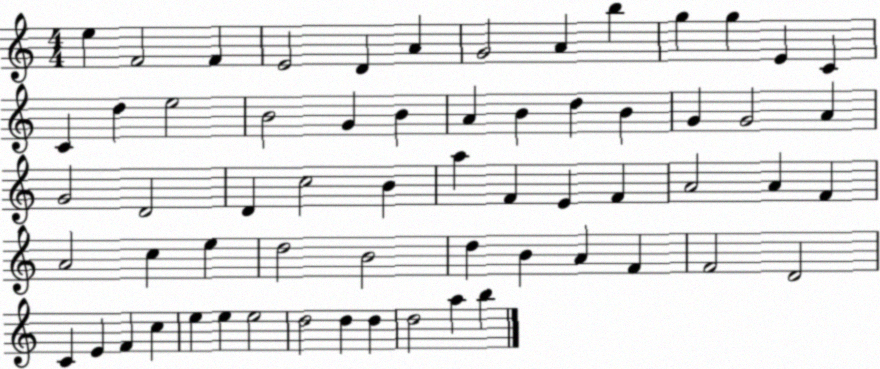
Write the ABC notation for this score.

X:1
T:
M:4/4
L:1/8
K:C
e2 F4 F2 | E4 D2 A2 | G4 A2 b2 | g2 g2 E2 C2 |
C2 d2 e4 | B4 G2 B2 | A2 B2 d2 B2 | G2 G4 A2 |
G4 D4 | D2 c4 B2 | a2 F2 E2 F2 | A4 A2 F2 |
A4 c2 e2 | d4 B4 | d2 B2 A2 F2 | F4 D4 |
C2 E2 F2 c2 | e2 e2 e4 | d4 d2 d2 | d4 a2 b2 |]